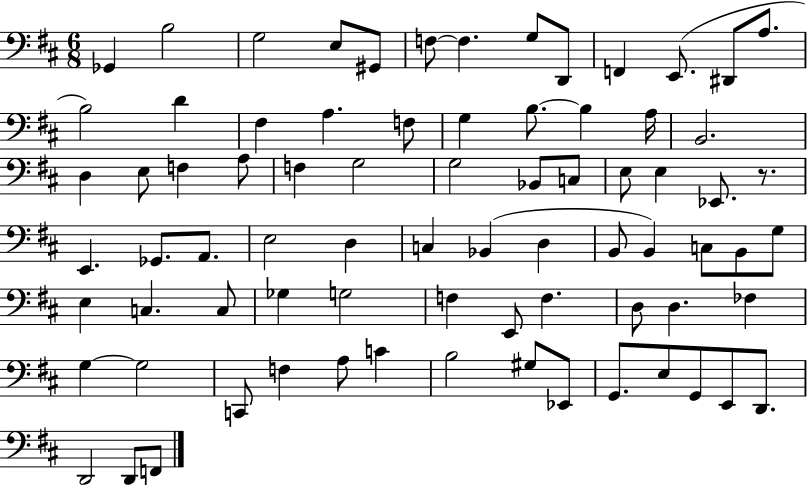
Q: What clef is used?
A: bass